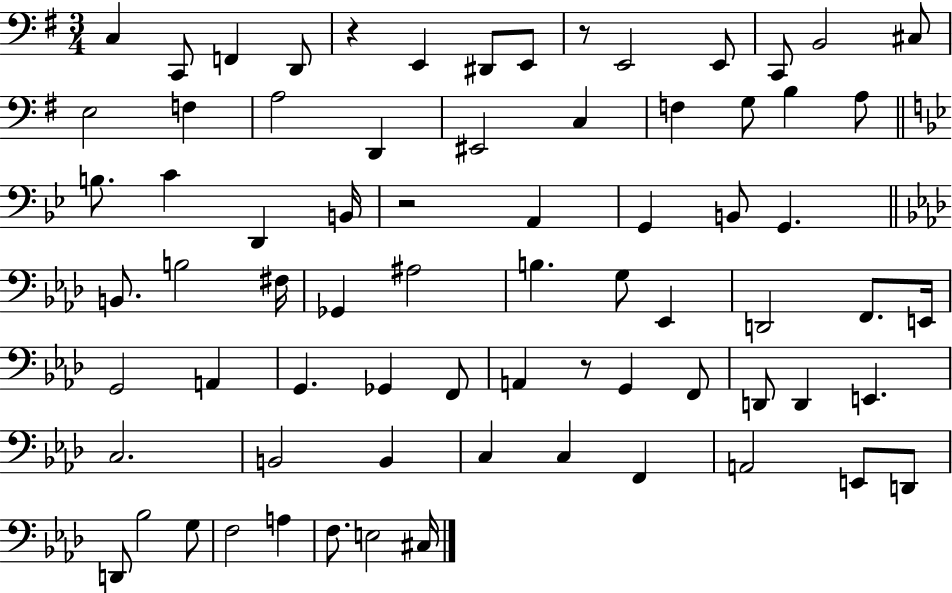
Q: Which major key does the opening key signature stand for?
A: G major